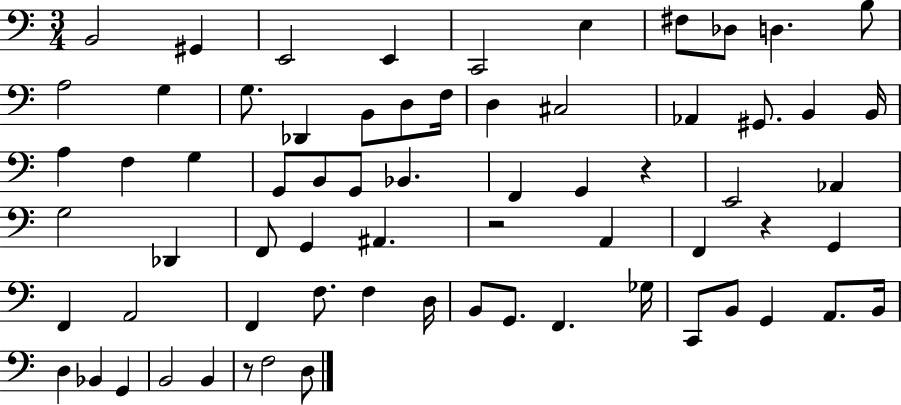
X:1
T:
M:3/4
L:1/8
K:C clef=bass
B,,4 ^G,,2 | E,,4 E,,2 | C,,4 E,2 | ^F, _D, =D,3 B, |
A,4 G,2 | G,3/2 _D,,2 B,, =D, F,/2 | D,2 ^C,4 | _A,,2 ^G,,3/2 B,,2 B,,/2 |
A,2 F,2 G,2 | G,, B,, G,, _B,,3 | F,,2 G,,2 z2 | E,,4 _A,,2 |
G,4 _D,,2 | F,, G,,2 ^A,,3 | z4 A,,2 | F,,2 z2 G,,2 |
F,,2 A,,4 | F,,2 F,3/2 F,2 D,/2 | B,, G,,3/2 F,,3 _G,/2 | C,, B,, G,,2 A,,3/2 B,,/2 |
D,2 _B,,2 G,,2 | B,,4 B,,2 | z F,4 D, |]